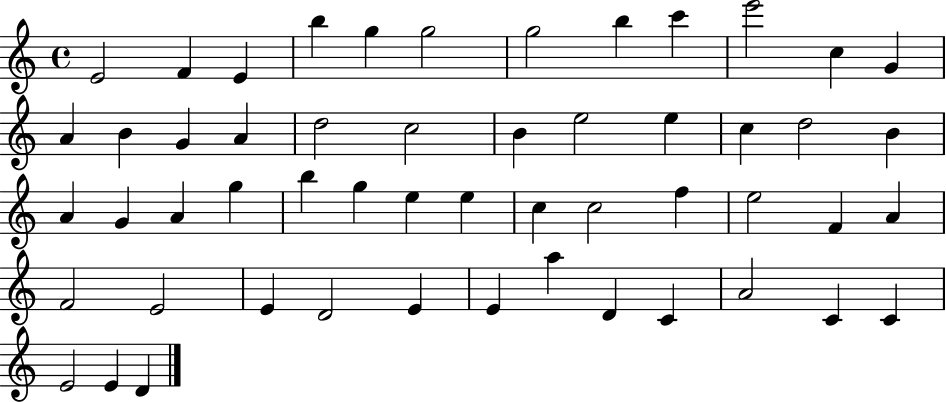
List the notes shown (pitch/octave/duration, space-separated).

E4/h F4/q E4/q B5/q G5/q G5/h G5/h B5/q C6/q E6/h C5/q G4/q A4/q B4/q G4/q A4/q D5/h C5/h B4/q E5/h E5/q C5/q D5/h B4/q A4/q G4/q A4/q G5/q B5/q G5/q E5/q E5/q C5/q C5/h F5/q E5/h F4/q A4/q F4/h E4/h E4/q D4/h E4/q E4/q A5/q D4/q C4/q A4/h C4/q C4/q E4/h E4/q D4/q